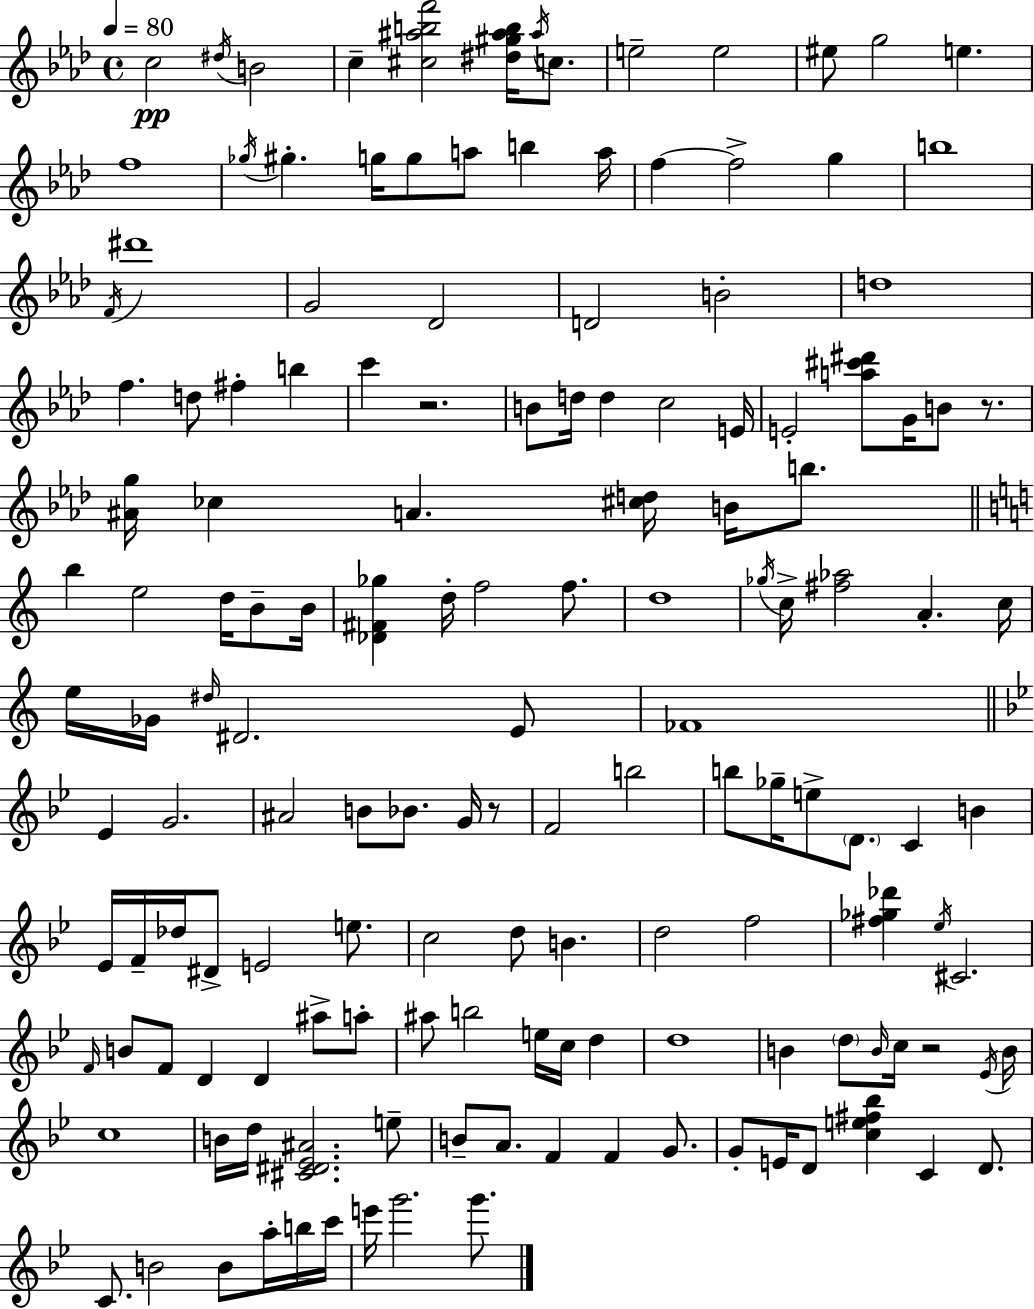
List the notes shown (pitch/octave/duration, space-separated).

C5/h {D#5/s} B4/h C5/q [C#5,A#5,B5,F6]/h [D#5,G#5,A#5,B5]/s {A#5/s} C5/e. E5/h E5/h E#5/e G5/h E5/q. F5/w {Gb5/s} G#5/q. G5/s G5/e A5/e B5/q A5/s F5/q F5/h G5/q B5/w {F4/s} D#6/w G4/h Db4/h D4/h B4/h D5/w F5/q. D5/e F#5/q B5/q C6/q R/h. B4/e D5/s D5/q C5/h E4/s E4/h [A5,C#6,D#6]/e G4/s B4/e R/e. [A#4,G5]/s Cb5/q A4/q. [C#5,D5]/s B4/s B5/e. B5/q E5/h D5/s B4/e B4/s [Db4,F#4,Gb5]/q D5/s F5/h F5/e. D5/w {Gb5/s} C5/s [F#5,Ab5]/h A4/q. C5/s E5/s Gb4/s {D#5/s} D#4/h. E4/e Fb4/w Eb4/q G4/h. A#4/h B4/e Bb4/e. G4/s R/e F4/h B5/h B5/e Gb5/s E5/e D4/e. C4/q B4/q Eb4/s F4/s Db5/s D#4/e E4/h E5/e. C5/h D5/e B4/q. D5/h F5/h [F#5,Gb5,Db6]/q {Eb5/s} C#4/h. {F4/s} B4/e F4/e D4/q D4/q A#5/e A5/e A#5/e B5/h E5/s C5/s D5/q D5/w B4/q D5/e {B4/s} C5/s R/h {Eb4/s} B4/s C5/w B4/s D5/s [C#4,D#4,Eb4,A#4]/h. E5/e B4/e A4/e. F4/q F4/q G4/e. G4/e E4/s D4/e [C5,E5,F#5,Bb5]/q C4/q D4/e. C4/e. B4/h B4/e A5/s B5/s C6/s E6/s G6/h. G6/e.